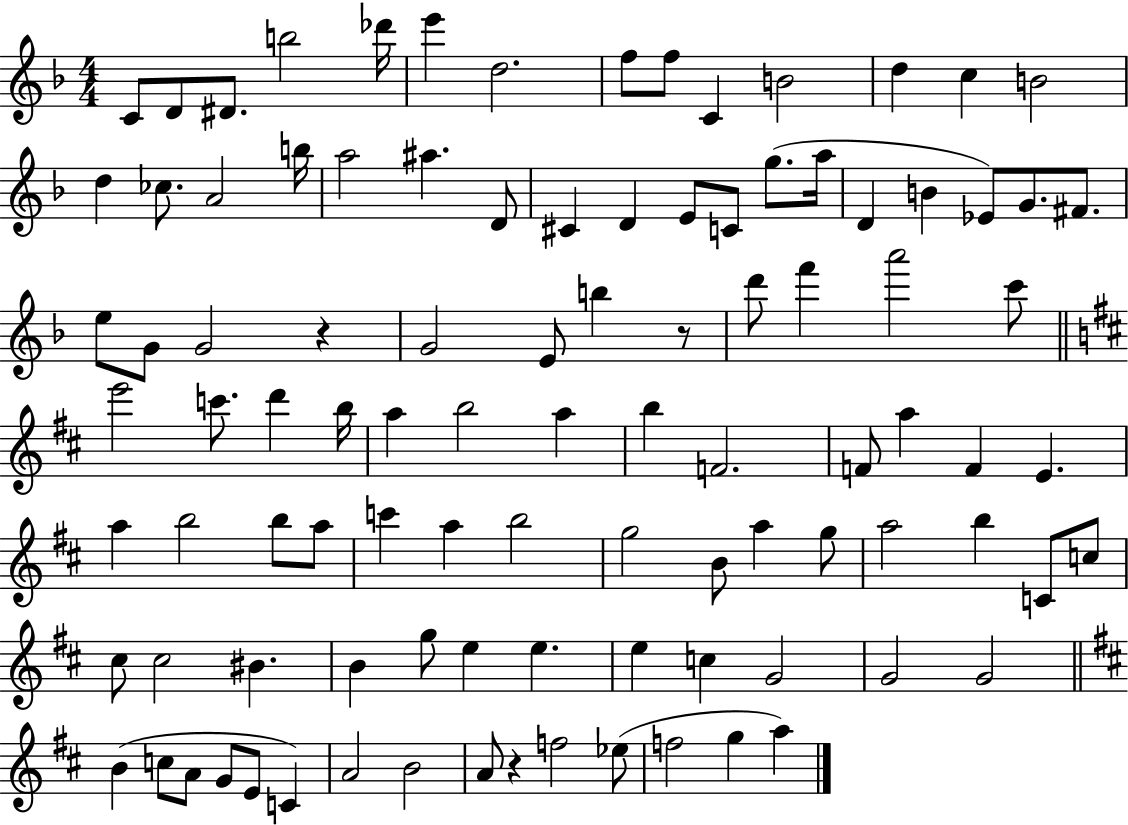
X:1
T:
M:4/4
L:1/8
K:F
C D ^D3/2 =b4 _d'/2 | e'2 d6 | f f C2 =B4 | d2 c2 =B4 |
d2 _c3/2 A4 =b/2 | a4 ^a3 D | ^C2 D2 E =C (g3/2 a/2 | D2 =B2 _E) G3/2 ^F3/2 |
e G G4 z2 | G4 E =b2 z | d' f'2 a'4 c' ||
K:D
e'4 =c'3/2 d'2 b/2 | a2 b4 a2 | b2 =F6 | =F a2 =F2 E3 |
a2 b4 b a | =c'2 a2 b4 | g4 B a2 g | a4 b2 =C =c |
c c4 ^B3 | B2 g e2 e3 | e2 =c2 G4 | G4 G4 ||
K:D
(B2 =c A G E =C2) | A4 B4 | A z2 =f4 (_e | =f4 g2 a2) |]